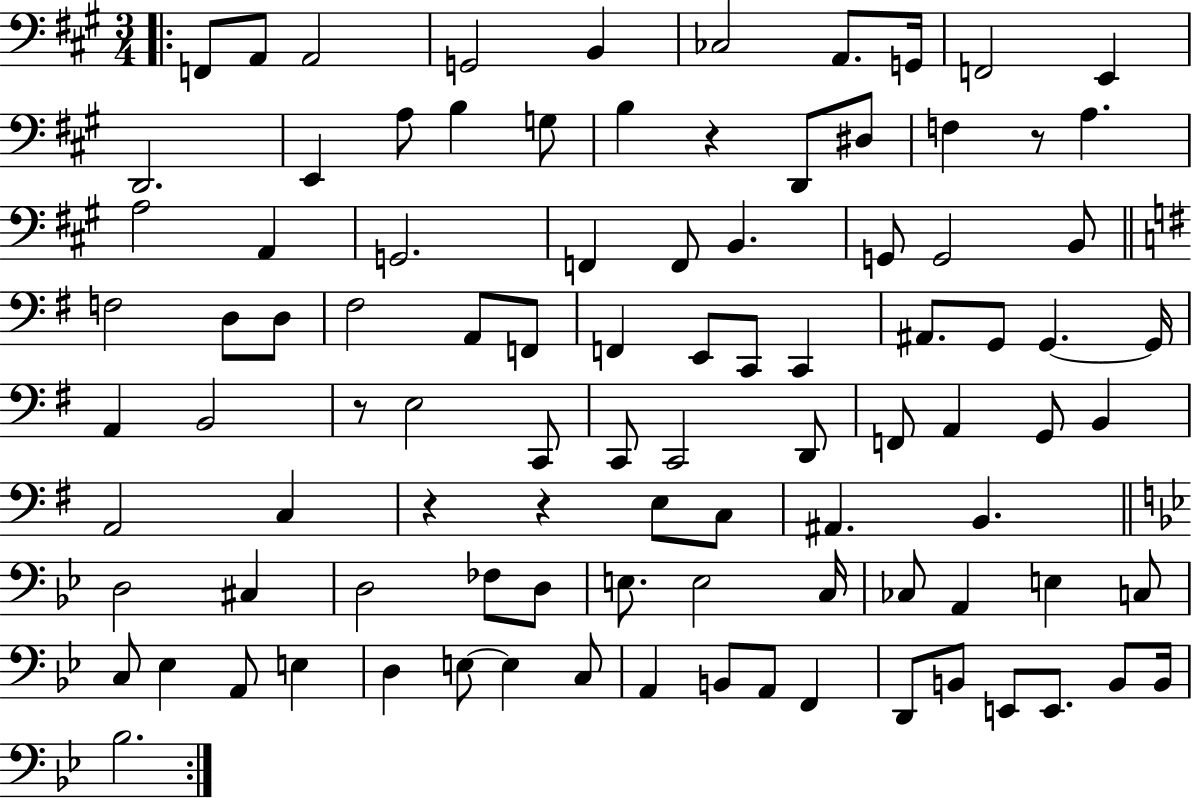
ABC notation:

X:1
T:
M:3/4
L:1/8
K:A clef=bass
|: =F,, A,, A,,4 | =G,,4 B,,2 | _C,4 A,,3/2 =G,,/2 | =F,,4 E,,2 |
D,,6 | E,,2 A, B,2 =G, | B,2 z2 D,, ^D, | =F,2 z A,3 |
A,4 A,,2 | =G,,6 | =F,,2 =F,, B,,3 | =G,, =G,,4 B,, ||
K:G clef=bass
=F,4 D, D, | F,4 A,, =F,, | =F,,2 E,, C,, C,,2 | ^A,,3/2 G,, G,,3- G,,/2 |
A,,2 B,,4 | z E,4 C,, | C,, C,,4 D,, | =F,, A,,2 G,, B,,2 |
A,,4 C,2 | z2 z2 E, C, | ^A,,3 B,,3 ||
K:Gm clef=bass
D,4 ^C,2 | D,4 _F, D, | =E,3/2 =E,4 C,/2 | _C, A,,2 =E,2 =C, |
C, E,2 A,, =E,2 | D,2 =E,- =E,2 C, | A,,2 =B,, A,, F,,2 | D,, =B,, =E,, =E,,3/2 =B,, =B,,/2 |
B,6 :|